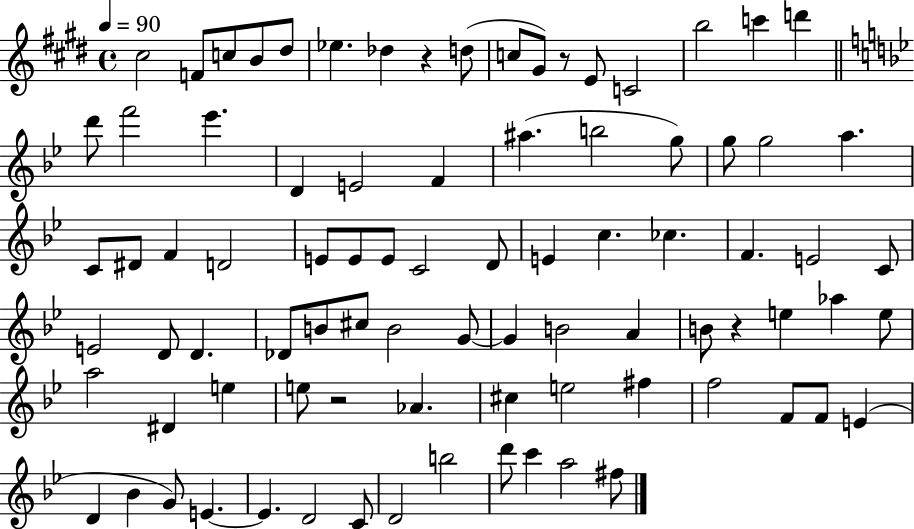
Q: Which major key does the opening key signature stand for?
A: E major